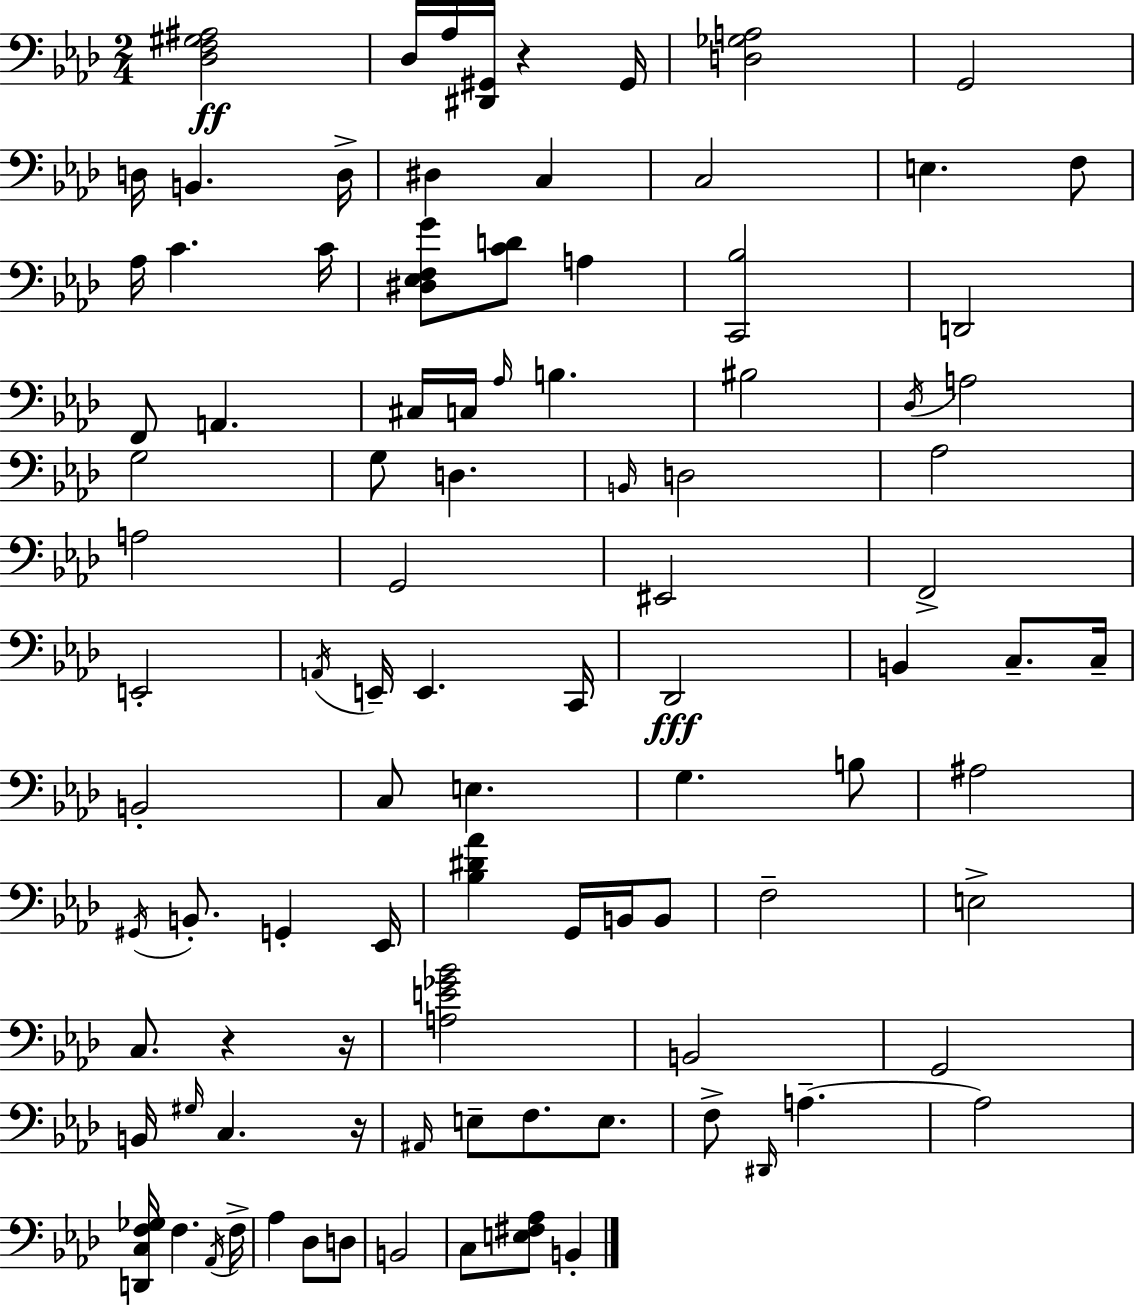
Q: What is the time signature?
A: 2/4